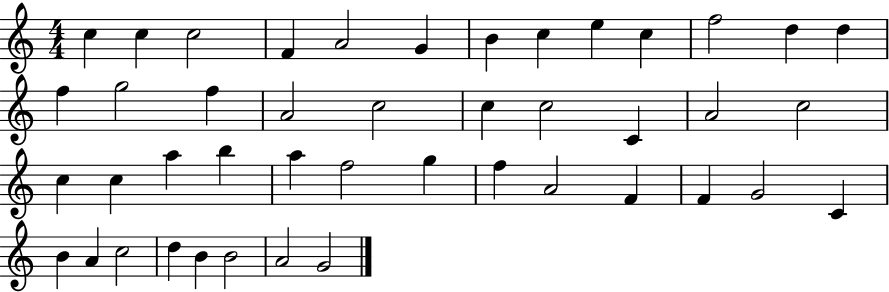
C5/q C5/q C5/h F4/q A4/h G4/q B4/q C5/q E5/q C5/q F5/h D5/q D5/q F5/q G5/h F5/q A4/h C5/h C5/q C5/h C4/q A4/h C5/h C5/q C5/q A5/q B5/q A5/q F5/h G5/q F5/q A4/h F4/q F4/q G4/h C4/q B4/q A4/q C5/h D5/q B4/q B4/h A4/h G4/h